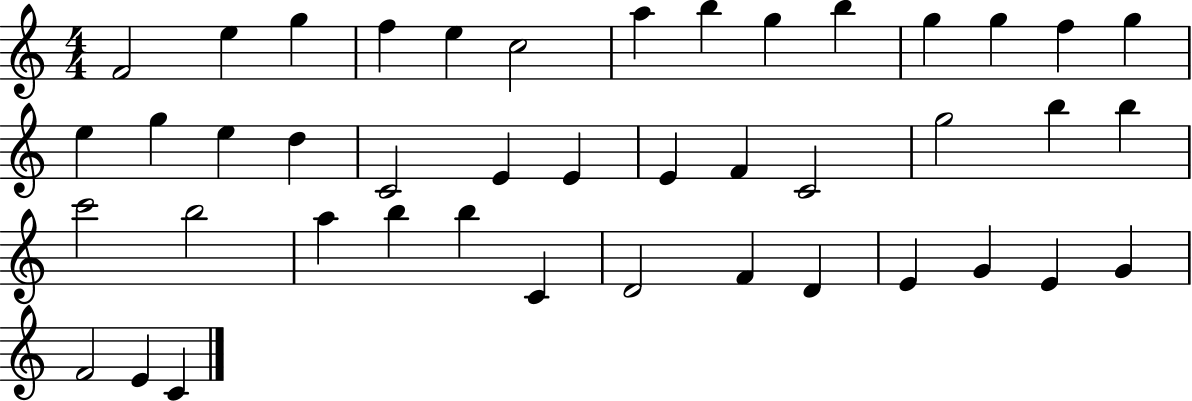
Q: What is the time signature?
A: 4/4